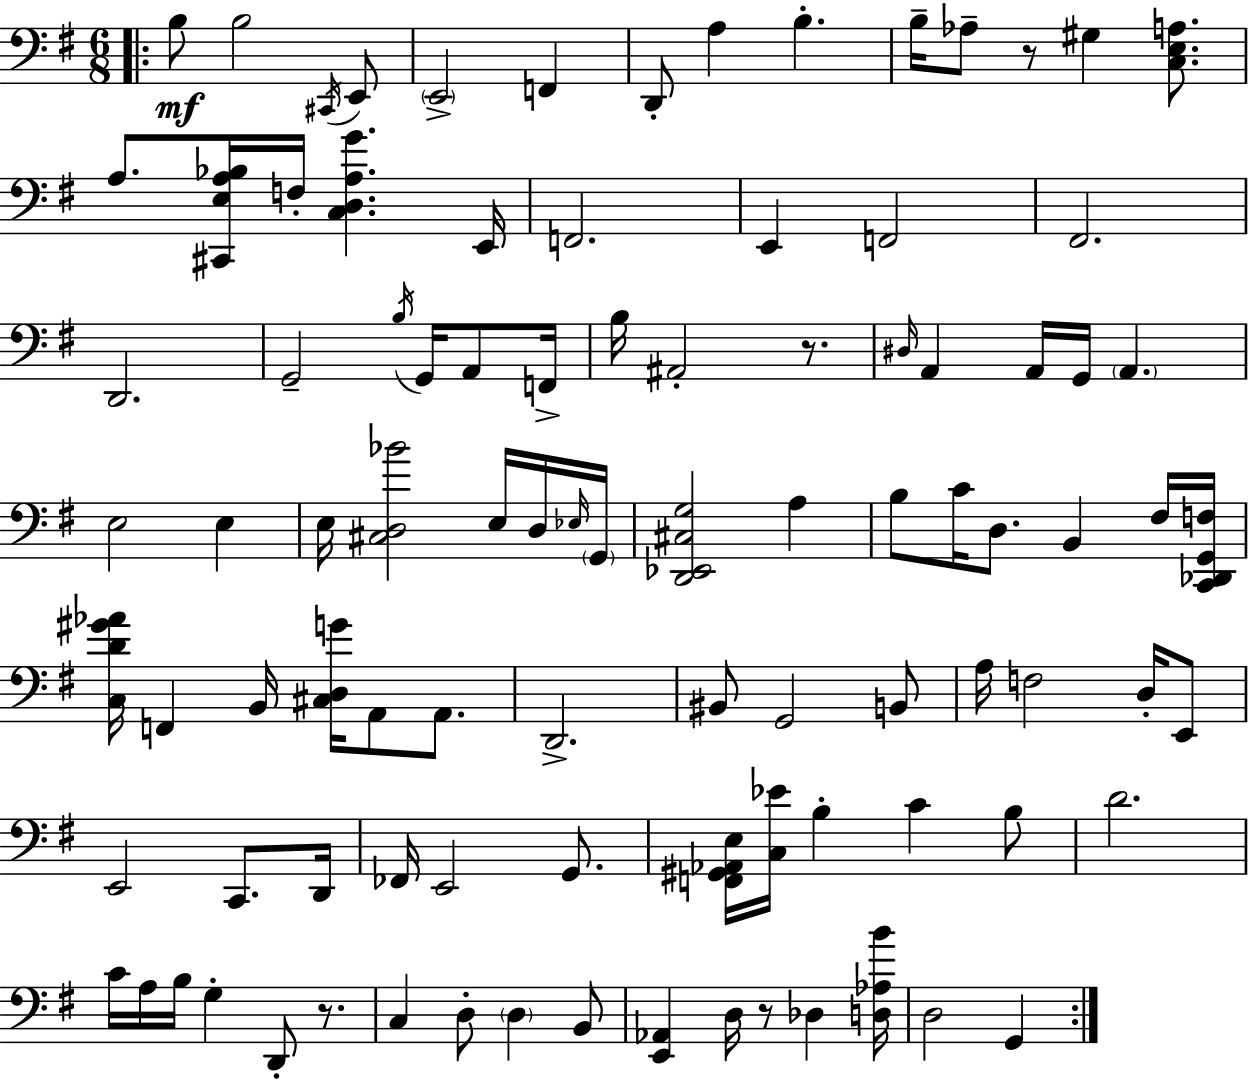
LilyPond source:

{
  \clef bass
  \numericTimeSignature
  \time 6/8
  \key g \major
  \repeat volta 2 { \bar ".|:" b8\mf b2 \acciaccatura { cis,16 } e,8 | \parenthesize e,2-> f,4 | d,8-. a4 b4.-. | b16-- aes8-- r8 gis4 <c e a>8. | \break a8. <cis, e a bes>16 f16-. <c d a g'>4. e,16 | f,2. | e,4 f,2 | fis,2. | \break d,2. | g,2-- \acciaccatura { b16 } g,16 a,8 f,16-> | b16 ais,2-. r8. | \grace { dis16 } a,4 a,16 g,16 \parenthesize a,4. | \break e2 e4 | e16 <cis d bes'>2 e16 d16 \grace { ees16 } \parenthesize g,16 | <d, ees, cis g>2 a4 | b8 c'16 d8. b,4 fis16 <c, des, g, f>16 | \break <c d' gis' aes'>16 f,4 b,16 <cis d g'>16 a,8 a,8. | d,2.-> | bis,8 g,2 b,8 | a16 f2 d16-. e,8 | \break e,2 c,8. d,16 | fes,16 e,2 g,8. | <f, gis, aes, e>16 <c ees'>16 b4-. c'4 b8 | d'2. | \break c'16 a16 b16 g4-. d,8-. r8. | c4 d8-. \parenthesize d4 b,8 | <e, aes,>4 d16 r8 des4 <d aes b'>16 | d2 g,4 | \break }
}